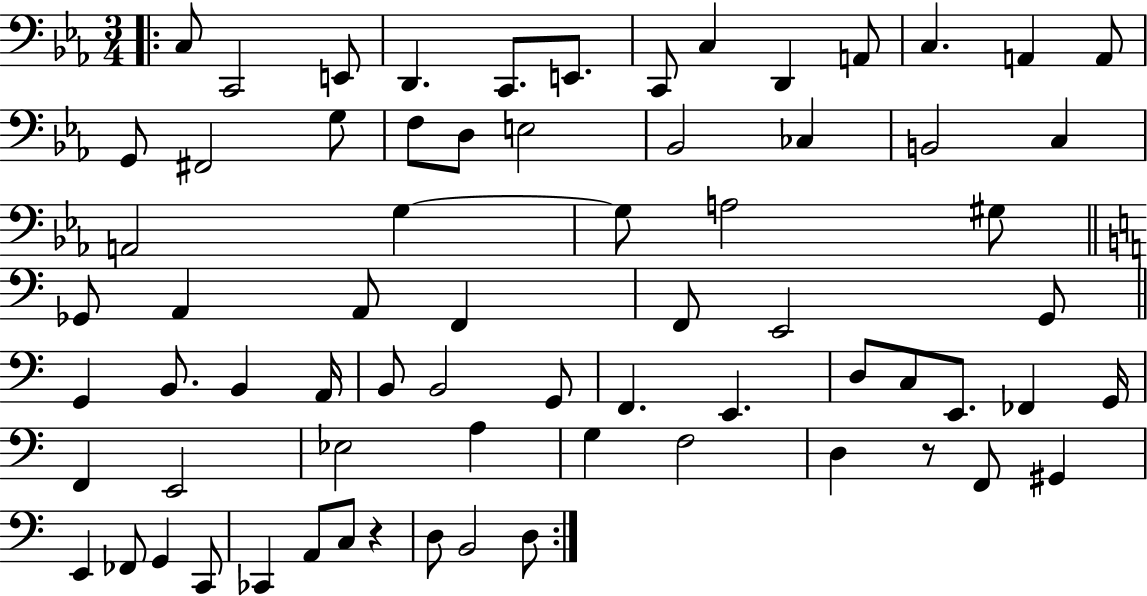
C3/e C2/h E2/e D2/q. C2/e. E2/e. C2/e C3/q D2/q A2/e C3/q. A2/q A2/e G2/e F#2/h G3/e F3/e D3/e E3/h Bb2/h Cb3/q B2/h C3/q A2/h G3/q G3/e A3/h G#3/e Gb2/e A2/q A2/e F2/q F2/e E2/h G2/e G2/q B2/e. B2/q A2/s B2/e B2/h G2/e F2/q. E2/q. D3/e C3/e E2/e. Fb2/q G2/s F2/q E2/h Eb3/h A3/q G3/q F3/h D3/q R/e F2/e G#2/q E2/q Fb2/e G2/q C2/e Cb2/q A2/e C3/e R/q D3/e B2/h D3/e